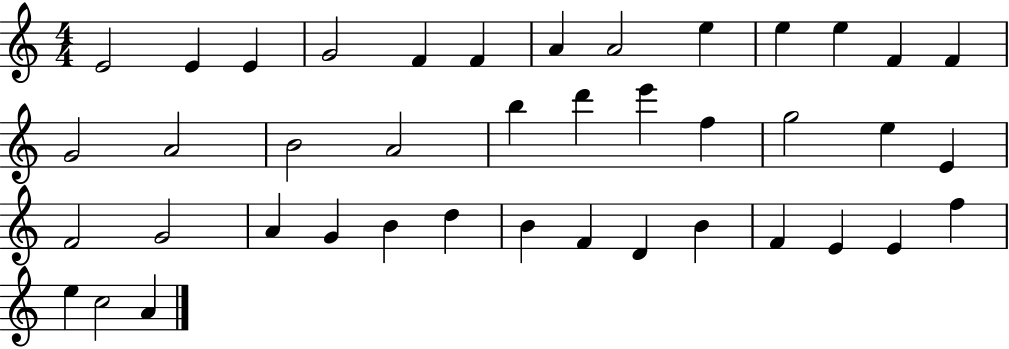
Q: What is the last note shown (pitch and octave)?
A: A4